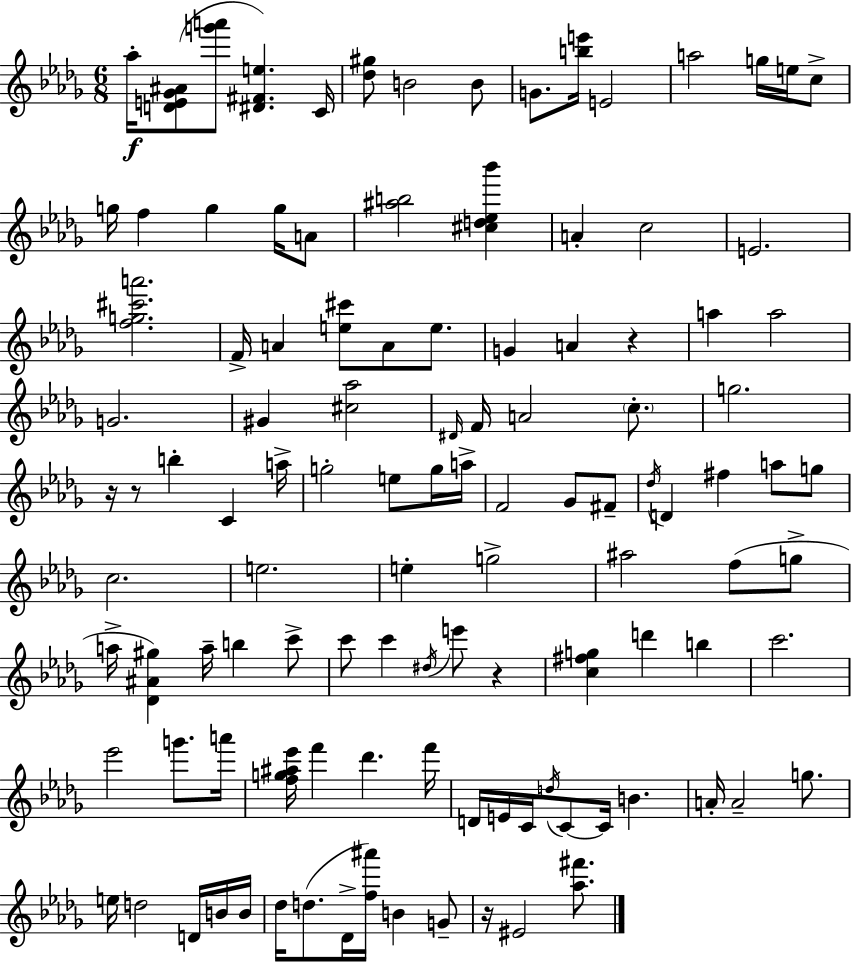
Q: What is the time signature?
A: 6/8